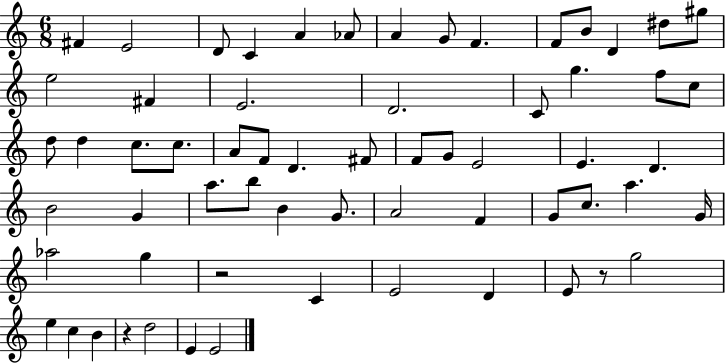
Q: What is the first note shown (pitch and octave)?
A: F#4